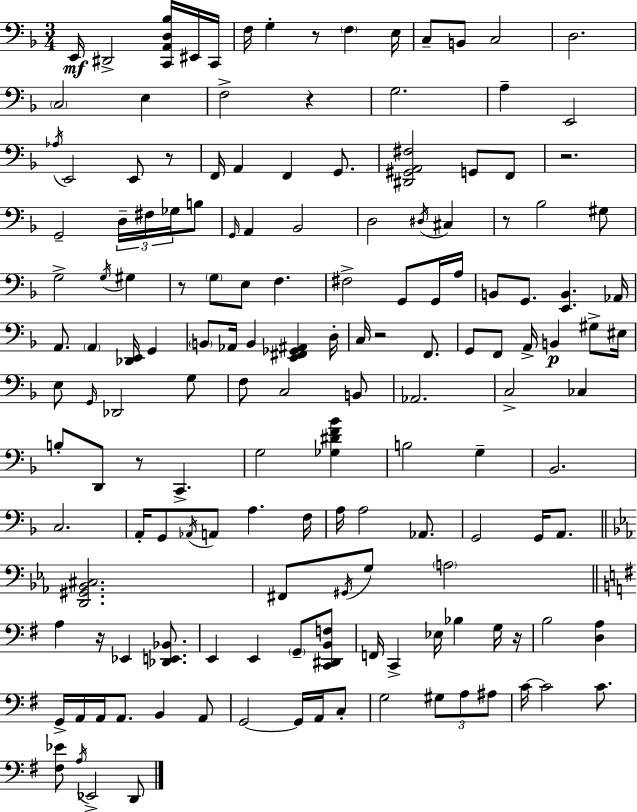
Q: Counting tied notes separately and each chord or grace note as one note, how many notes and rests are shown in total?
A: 154